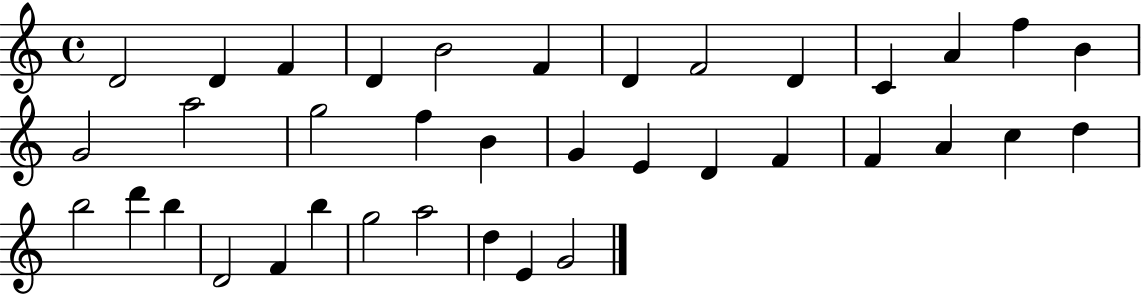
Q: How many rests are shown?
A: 0